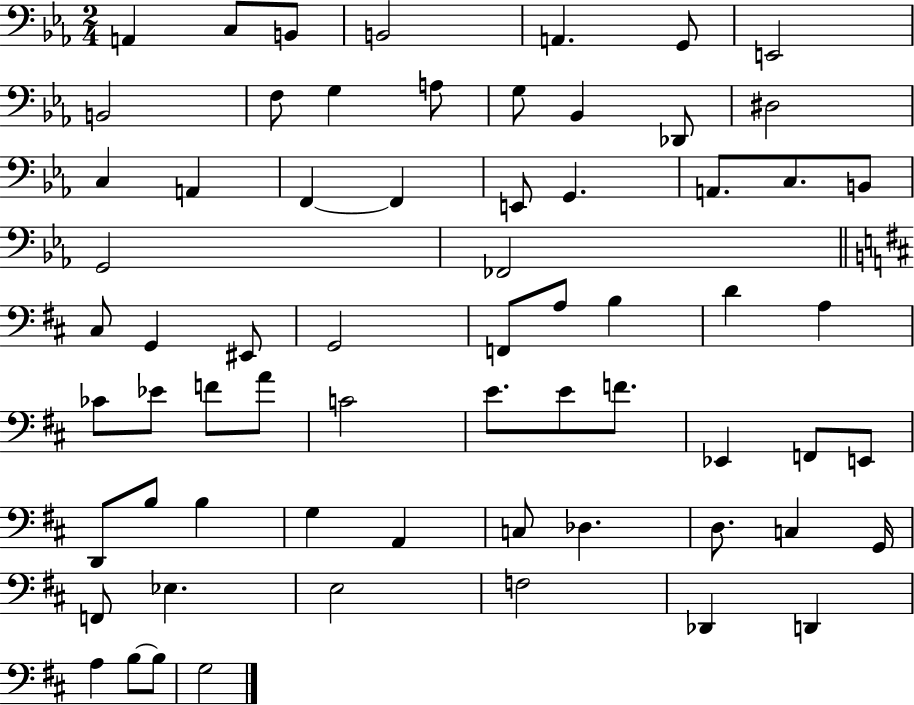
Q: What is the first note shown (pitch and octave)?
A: A2